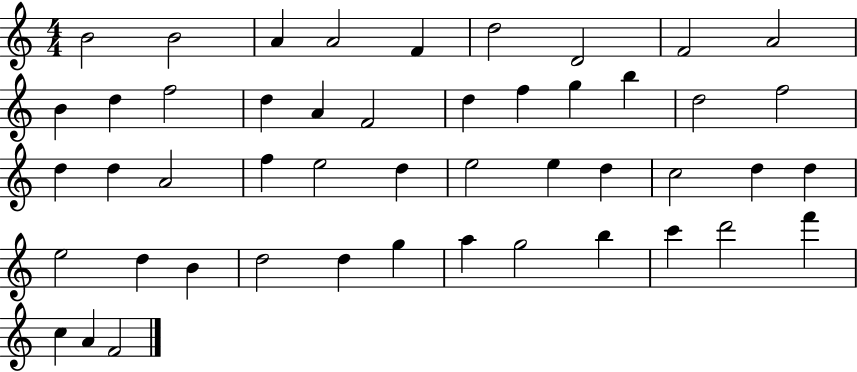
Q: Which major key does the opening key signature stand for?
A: C major